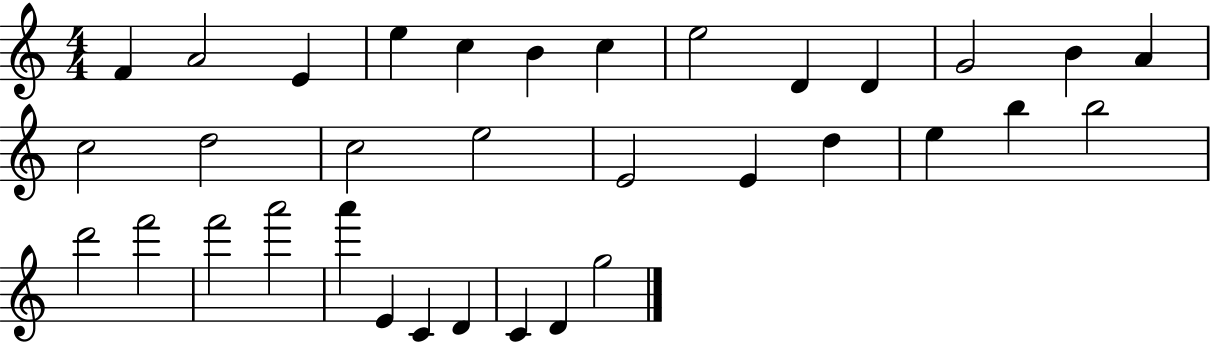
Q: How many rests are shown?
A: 0